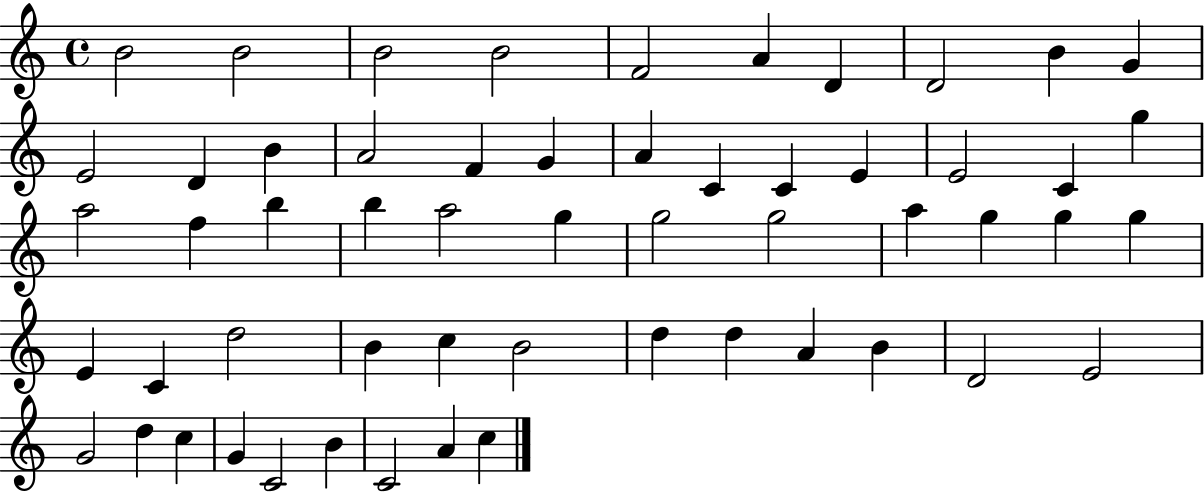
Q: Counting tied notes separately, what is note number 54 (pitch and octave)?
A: C4